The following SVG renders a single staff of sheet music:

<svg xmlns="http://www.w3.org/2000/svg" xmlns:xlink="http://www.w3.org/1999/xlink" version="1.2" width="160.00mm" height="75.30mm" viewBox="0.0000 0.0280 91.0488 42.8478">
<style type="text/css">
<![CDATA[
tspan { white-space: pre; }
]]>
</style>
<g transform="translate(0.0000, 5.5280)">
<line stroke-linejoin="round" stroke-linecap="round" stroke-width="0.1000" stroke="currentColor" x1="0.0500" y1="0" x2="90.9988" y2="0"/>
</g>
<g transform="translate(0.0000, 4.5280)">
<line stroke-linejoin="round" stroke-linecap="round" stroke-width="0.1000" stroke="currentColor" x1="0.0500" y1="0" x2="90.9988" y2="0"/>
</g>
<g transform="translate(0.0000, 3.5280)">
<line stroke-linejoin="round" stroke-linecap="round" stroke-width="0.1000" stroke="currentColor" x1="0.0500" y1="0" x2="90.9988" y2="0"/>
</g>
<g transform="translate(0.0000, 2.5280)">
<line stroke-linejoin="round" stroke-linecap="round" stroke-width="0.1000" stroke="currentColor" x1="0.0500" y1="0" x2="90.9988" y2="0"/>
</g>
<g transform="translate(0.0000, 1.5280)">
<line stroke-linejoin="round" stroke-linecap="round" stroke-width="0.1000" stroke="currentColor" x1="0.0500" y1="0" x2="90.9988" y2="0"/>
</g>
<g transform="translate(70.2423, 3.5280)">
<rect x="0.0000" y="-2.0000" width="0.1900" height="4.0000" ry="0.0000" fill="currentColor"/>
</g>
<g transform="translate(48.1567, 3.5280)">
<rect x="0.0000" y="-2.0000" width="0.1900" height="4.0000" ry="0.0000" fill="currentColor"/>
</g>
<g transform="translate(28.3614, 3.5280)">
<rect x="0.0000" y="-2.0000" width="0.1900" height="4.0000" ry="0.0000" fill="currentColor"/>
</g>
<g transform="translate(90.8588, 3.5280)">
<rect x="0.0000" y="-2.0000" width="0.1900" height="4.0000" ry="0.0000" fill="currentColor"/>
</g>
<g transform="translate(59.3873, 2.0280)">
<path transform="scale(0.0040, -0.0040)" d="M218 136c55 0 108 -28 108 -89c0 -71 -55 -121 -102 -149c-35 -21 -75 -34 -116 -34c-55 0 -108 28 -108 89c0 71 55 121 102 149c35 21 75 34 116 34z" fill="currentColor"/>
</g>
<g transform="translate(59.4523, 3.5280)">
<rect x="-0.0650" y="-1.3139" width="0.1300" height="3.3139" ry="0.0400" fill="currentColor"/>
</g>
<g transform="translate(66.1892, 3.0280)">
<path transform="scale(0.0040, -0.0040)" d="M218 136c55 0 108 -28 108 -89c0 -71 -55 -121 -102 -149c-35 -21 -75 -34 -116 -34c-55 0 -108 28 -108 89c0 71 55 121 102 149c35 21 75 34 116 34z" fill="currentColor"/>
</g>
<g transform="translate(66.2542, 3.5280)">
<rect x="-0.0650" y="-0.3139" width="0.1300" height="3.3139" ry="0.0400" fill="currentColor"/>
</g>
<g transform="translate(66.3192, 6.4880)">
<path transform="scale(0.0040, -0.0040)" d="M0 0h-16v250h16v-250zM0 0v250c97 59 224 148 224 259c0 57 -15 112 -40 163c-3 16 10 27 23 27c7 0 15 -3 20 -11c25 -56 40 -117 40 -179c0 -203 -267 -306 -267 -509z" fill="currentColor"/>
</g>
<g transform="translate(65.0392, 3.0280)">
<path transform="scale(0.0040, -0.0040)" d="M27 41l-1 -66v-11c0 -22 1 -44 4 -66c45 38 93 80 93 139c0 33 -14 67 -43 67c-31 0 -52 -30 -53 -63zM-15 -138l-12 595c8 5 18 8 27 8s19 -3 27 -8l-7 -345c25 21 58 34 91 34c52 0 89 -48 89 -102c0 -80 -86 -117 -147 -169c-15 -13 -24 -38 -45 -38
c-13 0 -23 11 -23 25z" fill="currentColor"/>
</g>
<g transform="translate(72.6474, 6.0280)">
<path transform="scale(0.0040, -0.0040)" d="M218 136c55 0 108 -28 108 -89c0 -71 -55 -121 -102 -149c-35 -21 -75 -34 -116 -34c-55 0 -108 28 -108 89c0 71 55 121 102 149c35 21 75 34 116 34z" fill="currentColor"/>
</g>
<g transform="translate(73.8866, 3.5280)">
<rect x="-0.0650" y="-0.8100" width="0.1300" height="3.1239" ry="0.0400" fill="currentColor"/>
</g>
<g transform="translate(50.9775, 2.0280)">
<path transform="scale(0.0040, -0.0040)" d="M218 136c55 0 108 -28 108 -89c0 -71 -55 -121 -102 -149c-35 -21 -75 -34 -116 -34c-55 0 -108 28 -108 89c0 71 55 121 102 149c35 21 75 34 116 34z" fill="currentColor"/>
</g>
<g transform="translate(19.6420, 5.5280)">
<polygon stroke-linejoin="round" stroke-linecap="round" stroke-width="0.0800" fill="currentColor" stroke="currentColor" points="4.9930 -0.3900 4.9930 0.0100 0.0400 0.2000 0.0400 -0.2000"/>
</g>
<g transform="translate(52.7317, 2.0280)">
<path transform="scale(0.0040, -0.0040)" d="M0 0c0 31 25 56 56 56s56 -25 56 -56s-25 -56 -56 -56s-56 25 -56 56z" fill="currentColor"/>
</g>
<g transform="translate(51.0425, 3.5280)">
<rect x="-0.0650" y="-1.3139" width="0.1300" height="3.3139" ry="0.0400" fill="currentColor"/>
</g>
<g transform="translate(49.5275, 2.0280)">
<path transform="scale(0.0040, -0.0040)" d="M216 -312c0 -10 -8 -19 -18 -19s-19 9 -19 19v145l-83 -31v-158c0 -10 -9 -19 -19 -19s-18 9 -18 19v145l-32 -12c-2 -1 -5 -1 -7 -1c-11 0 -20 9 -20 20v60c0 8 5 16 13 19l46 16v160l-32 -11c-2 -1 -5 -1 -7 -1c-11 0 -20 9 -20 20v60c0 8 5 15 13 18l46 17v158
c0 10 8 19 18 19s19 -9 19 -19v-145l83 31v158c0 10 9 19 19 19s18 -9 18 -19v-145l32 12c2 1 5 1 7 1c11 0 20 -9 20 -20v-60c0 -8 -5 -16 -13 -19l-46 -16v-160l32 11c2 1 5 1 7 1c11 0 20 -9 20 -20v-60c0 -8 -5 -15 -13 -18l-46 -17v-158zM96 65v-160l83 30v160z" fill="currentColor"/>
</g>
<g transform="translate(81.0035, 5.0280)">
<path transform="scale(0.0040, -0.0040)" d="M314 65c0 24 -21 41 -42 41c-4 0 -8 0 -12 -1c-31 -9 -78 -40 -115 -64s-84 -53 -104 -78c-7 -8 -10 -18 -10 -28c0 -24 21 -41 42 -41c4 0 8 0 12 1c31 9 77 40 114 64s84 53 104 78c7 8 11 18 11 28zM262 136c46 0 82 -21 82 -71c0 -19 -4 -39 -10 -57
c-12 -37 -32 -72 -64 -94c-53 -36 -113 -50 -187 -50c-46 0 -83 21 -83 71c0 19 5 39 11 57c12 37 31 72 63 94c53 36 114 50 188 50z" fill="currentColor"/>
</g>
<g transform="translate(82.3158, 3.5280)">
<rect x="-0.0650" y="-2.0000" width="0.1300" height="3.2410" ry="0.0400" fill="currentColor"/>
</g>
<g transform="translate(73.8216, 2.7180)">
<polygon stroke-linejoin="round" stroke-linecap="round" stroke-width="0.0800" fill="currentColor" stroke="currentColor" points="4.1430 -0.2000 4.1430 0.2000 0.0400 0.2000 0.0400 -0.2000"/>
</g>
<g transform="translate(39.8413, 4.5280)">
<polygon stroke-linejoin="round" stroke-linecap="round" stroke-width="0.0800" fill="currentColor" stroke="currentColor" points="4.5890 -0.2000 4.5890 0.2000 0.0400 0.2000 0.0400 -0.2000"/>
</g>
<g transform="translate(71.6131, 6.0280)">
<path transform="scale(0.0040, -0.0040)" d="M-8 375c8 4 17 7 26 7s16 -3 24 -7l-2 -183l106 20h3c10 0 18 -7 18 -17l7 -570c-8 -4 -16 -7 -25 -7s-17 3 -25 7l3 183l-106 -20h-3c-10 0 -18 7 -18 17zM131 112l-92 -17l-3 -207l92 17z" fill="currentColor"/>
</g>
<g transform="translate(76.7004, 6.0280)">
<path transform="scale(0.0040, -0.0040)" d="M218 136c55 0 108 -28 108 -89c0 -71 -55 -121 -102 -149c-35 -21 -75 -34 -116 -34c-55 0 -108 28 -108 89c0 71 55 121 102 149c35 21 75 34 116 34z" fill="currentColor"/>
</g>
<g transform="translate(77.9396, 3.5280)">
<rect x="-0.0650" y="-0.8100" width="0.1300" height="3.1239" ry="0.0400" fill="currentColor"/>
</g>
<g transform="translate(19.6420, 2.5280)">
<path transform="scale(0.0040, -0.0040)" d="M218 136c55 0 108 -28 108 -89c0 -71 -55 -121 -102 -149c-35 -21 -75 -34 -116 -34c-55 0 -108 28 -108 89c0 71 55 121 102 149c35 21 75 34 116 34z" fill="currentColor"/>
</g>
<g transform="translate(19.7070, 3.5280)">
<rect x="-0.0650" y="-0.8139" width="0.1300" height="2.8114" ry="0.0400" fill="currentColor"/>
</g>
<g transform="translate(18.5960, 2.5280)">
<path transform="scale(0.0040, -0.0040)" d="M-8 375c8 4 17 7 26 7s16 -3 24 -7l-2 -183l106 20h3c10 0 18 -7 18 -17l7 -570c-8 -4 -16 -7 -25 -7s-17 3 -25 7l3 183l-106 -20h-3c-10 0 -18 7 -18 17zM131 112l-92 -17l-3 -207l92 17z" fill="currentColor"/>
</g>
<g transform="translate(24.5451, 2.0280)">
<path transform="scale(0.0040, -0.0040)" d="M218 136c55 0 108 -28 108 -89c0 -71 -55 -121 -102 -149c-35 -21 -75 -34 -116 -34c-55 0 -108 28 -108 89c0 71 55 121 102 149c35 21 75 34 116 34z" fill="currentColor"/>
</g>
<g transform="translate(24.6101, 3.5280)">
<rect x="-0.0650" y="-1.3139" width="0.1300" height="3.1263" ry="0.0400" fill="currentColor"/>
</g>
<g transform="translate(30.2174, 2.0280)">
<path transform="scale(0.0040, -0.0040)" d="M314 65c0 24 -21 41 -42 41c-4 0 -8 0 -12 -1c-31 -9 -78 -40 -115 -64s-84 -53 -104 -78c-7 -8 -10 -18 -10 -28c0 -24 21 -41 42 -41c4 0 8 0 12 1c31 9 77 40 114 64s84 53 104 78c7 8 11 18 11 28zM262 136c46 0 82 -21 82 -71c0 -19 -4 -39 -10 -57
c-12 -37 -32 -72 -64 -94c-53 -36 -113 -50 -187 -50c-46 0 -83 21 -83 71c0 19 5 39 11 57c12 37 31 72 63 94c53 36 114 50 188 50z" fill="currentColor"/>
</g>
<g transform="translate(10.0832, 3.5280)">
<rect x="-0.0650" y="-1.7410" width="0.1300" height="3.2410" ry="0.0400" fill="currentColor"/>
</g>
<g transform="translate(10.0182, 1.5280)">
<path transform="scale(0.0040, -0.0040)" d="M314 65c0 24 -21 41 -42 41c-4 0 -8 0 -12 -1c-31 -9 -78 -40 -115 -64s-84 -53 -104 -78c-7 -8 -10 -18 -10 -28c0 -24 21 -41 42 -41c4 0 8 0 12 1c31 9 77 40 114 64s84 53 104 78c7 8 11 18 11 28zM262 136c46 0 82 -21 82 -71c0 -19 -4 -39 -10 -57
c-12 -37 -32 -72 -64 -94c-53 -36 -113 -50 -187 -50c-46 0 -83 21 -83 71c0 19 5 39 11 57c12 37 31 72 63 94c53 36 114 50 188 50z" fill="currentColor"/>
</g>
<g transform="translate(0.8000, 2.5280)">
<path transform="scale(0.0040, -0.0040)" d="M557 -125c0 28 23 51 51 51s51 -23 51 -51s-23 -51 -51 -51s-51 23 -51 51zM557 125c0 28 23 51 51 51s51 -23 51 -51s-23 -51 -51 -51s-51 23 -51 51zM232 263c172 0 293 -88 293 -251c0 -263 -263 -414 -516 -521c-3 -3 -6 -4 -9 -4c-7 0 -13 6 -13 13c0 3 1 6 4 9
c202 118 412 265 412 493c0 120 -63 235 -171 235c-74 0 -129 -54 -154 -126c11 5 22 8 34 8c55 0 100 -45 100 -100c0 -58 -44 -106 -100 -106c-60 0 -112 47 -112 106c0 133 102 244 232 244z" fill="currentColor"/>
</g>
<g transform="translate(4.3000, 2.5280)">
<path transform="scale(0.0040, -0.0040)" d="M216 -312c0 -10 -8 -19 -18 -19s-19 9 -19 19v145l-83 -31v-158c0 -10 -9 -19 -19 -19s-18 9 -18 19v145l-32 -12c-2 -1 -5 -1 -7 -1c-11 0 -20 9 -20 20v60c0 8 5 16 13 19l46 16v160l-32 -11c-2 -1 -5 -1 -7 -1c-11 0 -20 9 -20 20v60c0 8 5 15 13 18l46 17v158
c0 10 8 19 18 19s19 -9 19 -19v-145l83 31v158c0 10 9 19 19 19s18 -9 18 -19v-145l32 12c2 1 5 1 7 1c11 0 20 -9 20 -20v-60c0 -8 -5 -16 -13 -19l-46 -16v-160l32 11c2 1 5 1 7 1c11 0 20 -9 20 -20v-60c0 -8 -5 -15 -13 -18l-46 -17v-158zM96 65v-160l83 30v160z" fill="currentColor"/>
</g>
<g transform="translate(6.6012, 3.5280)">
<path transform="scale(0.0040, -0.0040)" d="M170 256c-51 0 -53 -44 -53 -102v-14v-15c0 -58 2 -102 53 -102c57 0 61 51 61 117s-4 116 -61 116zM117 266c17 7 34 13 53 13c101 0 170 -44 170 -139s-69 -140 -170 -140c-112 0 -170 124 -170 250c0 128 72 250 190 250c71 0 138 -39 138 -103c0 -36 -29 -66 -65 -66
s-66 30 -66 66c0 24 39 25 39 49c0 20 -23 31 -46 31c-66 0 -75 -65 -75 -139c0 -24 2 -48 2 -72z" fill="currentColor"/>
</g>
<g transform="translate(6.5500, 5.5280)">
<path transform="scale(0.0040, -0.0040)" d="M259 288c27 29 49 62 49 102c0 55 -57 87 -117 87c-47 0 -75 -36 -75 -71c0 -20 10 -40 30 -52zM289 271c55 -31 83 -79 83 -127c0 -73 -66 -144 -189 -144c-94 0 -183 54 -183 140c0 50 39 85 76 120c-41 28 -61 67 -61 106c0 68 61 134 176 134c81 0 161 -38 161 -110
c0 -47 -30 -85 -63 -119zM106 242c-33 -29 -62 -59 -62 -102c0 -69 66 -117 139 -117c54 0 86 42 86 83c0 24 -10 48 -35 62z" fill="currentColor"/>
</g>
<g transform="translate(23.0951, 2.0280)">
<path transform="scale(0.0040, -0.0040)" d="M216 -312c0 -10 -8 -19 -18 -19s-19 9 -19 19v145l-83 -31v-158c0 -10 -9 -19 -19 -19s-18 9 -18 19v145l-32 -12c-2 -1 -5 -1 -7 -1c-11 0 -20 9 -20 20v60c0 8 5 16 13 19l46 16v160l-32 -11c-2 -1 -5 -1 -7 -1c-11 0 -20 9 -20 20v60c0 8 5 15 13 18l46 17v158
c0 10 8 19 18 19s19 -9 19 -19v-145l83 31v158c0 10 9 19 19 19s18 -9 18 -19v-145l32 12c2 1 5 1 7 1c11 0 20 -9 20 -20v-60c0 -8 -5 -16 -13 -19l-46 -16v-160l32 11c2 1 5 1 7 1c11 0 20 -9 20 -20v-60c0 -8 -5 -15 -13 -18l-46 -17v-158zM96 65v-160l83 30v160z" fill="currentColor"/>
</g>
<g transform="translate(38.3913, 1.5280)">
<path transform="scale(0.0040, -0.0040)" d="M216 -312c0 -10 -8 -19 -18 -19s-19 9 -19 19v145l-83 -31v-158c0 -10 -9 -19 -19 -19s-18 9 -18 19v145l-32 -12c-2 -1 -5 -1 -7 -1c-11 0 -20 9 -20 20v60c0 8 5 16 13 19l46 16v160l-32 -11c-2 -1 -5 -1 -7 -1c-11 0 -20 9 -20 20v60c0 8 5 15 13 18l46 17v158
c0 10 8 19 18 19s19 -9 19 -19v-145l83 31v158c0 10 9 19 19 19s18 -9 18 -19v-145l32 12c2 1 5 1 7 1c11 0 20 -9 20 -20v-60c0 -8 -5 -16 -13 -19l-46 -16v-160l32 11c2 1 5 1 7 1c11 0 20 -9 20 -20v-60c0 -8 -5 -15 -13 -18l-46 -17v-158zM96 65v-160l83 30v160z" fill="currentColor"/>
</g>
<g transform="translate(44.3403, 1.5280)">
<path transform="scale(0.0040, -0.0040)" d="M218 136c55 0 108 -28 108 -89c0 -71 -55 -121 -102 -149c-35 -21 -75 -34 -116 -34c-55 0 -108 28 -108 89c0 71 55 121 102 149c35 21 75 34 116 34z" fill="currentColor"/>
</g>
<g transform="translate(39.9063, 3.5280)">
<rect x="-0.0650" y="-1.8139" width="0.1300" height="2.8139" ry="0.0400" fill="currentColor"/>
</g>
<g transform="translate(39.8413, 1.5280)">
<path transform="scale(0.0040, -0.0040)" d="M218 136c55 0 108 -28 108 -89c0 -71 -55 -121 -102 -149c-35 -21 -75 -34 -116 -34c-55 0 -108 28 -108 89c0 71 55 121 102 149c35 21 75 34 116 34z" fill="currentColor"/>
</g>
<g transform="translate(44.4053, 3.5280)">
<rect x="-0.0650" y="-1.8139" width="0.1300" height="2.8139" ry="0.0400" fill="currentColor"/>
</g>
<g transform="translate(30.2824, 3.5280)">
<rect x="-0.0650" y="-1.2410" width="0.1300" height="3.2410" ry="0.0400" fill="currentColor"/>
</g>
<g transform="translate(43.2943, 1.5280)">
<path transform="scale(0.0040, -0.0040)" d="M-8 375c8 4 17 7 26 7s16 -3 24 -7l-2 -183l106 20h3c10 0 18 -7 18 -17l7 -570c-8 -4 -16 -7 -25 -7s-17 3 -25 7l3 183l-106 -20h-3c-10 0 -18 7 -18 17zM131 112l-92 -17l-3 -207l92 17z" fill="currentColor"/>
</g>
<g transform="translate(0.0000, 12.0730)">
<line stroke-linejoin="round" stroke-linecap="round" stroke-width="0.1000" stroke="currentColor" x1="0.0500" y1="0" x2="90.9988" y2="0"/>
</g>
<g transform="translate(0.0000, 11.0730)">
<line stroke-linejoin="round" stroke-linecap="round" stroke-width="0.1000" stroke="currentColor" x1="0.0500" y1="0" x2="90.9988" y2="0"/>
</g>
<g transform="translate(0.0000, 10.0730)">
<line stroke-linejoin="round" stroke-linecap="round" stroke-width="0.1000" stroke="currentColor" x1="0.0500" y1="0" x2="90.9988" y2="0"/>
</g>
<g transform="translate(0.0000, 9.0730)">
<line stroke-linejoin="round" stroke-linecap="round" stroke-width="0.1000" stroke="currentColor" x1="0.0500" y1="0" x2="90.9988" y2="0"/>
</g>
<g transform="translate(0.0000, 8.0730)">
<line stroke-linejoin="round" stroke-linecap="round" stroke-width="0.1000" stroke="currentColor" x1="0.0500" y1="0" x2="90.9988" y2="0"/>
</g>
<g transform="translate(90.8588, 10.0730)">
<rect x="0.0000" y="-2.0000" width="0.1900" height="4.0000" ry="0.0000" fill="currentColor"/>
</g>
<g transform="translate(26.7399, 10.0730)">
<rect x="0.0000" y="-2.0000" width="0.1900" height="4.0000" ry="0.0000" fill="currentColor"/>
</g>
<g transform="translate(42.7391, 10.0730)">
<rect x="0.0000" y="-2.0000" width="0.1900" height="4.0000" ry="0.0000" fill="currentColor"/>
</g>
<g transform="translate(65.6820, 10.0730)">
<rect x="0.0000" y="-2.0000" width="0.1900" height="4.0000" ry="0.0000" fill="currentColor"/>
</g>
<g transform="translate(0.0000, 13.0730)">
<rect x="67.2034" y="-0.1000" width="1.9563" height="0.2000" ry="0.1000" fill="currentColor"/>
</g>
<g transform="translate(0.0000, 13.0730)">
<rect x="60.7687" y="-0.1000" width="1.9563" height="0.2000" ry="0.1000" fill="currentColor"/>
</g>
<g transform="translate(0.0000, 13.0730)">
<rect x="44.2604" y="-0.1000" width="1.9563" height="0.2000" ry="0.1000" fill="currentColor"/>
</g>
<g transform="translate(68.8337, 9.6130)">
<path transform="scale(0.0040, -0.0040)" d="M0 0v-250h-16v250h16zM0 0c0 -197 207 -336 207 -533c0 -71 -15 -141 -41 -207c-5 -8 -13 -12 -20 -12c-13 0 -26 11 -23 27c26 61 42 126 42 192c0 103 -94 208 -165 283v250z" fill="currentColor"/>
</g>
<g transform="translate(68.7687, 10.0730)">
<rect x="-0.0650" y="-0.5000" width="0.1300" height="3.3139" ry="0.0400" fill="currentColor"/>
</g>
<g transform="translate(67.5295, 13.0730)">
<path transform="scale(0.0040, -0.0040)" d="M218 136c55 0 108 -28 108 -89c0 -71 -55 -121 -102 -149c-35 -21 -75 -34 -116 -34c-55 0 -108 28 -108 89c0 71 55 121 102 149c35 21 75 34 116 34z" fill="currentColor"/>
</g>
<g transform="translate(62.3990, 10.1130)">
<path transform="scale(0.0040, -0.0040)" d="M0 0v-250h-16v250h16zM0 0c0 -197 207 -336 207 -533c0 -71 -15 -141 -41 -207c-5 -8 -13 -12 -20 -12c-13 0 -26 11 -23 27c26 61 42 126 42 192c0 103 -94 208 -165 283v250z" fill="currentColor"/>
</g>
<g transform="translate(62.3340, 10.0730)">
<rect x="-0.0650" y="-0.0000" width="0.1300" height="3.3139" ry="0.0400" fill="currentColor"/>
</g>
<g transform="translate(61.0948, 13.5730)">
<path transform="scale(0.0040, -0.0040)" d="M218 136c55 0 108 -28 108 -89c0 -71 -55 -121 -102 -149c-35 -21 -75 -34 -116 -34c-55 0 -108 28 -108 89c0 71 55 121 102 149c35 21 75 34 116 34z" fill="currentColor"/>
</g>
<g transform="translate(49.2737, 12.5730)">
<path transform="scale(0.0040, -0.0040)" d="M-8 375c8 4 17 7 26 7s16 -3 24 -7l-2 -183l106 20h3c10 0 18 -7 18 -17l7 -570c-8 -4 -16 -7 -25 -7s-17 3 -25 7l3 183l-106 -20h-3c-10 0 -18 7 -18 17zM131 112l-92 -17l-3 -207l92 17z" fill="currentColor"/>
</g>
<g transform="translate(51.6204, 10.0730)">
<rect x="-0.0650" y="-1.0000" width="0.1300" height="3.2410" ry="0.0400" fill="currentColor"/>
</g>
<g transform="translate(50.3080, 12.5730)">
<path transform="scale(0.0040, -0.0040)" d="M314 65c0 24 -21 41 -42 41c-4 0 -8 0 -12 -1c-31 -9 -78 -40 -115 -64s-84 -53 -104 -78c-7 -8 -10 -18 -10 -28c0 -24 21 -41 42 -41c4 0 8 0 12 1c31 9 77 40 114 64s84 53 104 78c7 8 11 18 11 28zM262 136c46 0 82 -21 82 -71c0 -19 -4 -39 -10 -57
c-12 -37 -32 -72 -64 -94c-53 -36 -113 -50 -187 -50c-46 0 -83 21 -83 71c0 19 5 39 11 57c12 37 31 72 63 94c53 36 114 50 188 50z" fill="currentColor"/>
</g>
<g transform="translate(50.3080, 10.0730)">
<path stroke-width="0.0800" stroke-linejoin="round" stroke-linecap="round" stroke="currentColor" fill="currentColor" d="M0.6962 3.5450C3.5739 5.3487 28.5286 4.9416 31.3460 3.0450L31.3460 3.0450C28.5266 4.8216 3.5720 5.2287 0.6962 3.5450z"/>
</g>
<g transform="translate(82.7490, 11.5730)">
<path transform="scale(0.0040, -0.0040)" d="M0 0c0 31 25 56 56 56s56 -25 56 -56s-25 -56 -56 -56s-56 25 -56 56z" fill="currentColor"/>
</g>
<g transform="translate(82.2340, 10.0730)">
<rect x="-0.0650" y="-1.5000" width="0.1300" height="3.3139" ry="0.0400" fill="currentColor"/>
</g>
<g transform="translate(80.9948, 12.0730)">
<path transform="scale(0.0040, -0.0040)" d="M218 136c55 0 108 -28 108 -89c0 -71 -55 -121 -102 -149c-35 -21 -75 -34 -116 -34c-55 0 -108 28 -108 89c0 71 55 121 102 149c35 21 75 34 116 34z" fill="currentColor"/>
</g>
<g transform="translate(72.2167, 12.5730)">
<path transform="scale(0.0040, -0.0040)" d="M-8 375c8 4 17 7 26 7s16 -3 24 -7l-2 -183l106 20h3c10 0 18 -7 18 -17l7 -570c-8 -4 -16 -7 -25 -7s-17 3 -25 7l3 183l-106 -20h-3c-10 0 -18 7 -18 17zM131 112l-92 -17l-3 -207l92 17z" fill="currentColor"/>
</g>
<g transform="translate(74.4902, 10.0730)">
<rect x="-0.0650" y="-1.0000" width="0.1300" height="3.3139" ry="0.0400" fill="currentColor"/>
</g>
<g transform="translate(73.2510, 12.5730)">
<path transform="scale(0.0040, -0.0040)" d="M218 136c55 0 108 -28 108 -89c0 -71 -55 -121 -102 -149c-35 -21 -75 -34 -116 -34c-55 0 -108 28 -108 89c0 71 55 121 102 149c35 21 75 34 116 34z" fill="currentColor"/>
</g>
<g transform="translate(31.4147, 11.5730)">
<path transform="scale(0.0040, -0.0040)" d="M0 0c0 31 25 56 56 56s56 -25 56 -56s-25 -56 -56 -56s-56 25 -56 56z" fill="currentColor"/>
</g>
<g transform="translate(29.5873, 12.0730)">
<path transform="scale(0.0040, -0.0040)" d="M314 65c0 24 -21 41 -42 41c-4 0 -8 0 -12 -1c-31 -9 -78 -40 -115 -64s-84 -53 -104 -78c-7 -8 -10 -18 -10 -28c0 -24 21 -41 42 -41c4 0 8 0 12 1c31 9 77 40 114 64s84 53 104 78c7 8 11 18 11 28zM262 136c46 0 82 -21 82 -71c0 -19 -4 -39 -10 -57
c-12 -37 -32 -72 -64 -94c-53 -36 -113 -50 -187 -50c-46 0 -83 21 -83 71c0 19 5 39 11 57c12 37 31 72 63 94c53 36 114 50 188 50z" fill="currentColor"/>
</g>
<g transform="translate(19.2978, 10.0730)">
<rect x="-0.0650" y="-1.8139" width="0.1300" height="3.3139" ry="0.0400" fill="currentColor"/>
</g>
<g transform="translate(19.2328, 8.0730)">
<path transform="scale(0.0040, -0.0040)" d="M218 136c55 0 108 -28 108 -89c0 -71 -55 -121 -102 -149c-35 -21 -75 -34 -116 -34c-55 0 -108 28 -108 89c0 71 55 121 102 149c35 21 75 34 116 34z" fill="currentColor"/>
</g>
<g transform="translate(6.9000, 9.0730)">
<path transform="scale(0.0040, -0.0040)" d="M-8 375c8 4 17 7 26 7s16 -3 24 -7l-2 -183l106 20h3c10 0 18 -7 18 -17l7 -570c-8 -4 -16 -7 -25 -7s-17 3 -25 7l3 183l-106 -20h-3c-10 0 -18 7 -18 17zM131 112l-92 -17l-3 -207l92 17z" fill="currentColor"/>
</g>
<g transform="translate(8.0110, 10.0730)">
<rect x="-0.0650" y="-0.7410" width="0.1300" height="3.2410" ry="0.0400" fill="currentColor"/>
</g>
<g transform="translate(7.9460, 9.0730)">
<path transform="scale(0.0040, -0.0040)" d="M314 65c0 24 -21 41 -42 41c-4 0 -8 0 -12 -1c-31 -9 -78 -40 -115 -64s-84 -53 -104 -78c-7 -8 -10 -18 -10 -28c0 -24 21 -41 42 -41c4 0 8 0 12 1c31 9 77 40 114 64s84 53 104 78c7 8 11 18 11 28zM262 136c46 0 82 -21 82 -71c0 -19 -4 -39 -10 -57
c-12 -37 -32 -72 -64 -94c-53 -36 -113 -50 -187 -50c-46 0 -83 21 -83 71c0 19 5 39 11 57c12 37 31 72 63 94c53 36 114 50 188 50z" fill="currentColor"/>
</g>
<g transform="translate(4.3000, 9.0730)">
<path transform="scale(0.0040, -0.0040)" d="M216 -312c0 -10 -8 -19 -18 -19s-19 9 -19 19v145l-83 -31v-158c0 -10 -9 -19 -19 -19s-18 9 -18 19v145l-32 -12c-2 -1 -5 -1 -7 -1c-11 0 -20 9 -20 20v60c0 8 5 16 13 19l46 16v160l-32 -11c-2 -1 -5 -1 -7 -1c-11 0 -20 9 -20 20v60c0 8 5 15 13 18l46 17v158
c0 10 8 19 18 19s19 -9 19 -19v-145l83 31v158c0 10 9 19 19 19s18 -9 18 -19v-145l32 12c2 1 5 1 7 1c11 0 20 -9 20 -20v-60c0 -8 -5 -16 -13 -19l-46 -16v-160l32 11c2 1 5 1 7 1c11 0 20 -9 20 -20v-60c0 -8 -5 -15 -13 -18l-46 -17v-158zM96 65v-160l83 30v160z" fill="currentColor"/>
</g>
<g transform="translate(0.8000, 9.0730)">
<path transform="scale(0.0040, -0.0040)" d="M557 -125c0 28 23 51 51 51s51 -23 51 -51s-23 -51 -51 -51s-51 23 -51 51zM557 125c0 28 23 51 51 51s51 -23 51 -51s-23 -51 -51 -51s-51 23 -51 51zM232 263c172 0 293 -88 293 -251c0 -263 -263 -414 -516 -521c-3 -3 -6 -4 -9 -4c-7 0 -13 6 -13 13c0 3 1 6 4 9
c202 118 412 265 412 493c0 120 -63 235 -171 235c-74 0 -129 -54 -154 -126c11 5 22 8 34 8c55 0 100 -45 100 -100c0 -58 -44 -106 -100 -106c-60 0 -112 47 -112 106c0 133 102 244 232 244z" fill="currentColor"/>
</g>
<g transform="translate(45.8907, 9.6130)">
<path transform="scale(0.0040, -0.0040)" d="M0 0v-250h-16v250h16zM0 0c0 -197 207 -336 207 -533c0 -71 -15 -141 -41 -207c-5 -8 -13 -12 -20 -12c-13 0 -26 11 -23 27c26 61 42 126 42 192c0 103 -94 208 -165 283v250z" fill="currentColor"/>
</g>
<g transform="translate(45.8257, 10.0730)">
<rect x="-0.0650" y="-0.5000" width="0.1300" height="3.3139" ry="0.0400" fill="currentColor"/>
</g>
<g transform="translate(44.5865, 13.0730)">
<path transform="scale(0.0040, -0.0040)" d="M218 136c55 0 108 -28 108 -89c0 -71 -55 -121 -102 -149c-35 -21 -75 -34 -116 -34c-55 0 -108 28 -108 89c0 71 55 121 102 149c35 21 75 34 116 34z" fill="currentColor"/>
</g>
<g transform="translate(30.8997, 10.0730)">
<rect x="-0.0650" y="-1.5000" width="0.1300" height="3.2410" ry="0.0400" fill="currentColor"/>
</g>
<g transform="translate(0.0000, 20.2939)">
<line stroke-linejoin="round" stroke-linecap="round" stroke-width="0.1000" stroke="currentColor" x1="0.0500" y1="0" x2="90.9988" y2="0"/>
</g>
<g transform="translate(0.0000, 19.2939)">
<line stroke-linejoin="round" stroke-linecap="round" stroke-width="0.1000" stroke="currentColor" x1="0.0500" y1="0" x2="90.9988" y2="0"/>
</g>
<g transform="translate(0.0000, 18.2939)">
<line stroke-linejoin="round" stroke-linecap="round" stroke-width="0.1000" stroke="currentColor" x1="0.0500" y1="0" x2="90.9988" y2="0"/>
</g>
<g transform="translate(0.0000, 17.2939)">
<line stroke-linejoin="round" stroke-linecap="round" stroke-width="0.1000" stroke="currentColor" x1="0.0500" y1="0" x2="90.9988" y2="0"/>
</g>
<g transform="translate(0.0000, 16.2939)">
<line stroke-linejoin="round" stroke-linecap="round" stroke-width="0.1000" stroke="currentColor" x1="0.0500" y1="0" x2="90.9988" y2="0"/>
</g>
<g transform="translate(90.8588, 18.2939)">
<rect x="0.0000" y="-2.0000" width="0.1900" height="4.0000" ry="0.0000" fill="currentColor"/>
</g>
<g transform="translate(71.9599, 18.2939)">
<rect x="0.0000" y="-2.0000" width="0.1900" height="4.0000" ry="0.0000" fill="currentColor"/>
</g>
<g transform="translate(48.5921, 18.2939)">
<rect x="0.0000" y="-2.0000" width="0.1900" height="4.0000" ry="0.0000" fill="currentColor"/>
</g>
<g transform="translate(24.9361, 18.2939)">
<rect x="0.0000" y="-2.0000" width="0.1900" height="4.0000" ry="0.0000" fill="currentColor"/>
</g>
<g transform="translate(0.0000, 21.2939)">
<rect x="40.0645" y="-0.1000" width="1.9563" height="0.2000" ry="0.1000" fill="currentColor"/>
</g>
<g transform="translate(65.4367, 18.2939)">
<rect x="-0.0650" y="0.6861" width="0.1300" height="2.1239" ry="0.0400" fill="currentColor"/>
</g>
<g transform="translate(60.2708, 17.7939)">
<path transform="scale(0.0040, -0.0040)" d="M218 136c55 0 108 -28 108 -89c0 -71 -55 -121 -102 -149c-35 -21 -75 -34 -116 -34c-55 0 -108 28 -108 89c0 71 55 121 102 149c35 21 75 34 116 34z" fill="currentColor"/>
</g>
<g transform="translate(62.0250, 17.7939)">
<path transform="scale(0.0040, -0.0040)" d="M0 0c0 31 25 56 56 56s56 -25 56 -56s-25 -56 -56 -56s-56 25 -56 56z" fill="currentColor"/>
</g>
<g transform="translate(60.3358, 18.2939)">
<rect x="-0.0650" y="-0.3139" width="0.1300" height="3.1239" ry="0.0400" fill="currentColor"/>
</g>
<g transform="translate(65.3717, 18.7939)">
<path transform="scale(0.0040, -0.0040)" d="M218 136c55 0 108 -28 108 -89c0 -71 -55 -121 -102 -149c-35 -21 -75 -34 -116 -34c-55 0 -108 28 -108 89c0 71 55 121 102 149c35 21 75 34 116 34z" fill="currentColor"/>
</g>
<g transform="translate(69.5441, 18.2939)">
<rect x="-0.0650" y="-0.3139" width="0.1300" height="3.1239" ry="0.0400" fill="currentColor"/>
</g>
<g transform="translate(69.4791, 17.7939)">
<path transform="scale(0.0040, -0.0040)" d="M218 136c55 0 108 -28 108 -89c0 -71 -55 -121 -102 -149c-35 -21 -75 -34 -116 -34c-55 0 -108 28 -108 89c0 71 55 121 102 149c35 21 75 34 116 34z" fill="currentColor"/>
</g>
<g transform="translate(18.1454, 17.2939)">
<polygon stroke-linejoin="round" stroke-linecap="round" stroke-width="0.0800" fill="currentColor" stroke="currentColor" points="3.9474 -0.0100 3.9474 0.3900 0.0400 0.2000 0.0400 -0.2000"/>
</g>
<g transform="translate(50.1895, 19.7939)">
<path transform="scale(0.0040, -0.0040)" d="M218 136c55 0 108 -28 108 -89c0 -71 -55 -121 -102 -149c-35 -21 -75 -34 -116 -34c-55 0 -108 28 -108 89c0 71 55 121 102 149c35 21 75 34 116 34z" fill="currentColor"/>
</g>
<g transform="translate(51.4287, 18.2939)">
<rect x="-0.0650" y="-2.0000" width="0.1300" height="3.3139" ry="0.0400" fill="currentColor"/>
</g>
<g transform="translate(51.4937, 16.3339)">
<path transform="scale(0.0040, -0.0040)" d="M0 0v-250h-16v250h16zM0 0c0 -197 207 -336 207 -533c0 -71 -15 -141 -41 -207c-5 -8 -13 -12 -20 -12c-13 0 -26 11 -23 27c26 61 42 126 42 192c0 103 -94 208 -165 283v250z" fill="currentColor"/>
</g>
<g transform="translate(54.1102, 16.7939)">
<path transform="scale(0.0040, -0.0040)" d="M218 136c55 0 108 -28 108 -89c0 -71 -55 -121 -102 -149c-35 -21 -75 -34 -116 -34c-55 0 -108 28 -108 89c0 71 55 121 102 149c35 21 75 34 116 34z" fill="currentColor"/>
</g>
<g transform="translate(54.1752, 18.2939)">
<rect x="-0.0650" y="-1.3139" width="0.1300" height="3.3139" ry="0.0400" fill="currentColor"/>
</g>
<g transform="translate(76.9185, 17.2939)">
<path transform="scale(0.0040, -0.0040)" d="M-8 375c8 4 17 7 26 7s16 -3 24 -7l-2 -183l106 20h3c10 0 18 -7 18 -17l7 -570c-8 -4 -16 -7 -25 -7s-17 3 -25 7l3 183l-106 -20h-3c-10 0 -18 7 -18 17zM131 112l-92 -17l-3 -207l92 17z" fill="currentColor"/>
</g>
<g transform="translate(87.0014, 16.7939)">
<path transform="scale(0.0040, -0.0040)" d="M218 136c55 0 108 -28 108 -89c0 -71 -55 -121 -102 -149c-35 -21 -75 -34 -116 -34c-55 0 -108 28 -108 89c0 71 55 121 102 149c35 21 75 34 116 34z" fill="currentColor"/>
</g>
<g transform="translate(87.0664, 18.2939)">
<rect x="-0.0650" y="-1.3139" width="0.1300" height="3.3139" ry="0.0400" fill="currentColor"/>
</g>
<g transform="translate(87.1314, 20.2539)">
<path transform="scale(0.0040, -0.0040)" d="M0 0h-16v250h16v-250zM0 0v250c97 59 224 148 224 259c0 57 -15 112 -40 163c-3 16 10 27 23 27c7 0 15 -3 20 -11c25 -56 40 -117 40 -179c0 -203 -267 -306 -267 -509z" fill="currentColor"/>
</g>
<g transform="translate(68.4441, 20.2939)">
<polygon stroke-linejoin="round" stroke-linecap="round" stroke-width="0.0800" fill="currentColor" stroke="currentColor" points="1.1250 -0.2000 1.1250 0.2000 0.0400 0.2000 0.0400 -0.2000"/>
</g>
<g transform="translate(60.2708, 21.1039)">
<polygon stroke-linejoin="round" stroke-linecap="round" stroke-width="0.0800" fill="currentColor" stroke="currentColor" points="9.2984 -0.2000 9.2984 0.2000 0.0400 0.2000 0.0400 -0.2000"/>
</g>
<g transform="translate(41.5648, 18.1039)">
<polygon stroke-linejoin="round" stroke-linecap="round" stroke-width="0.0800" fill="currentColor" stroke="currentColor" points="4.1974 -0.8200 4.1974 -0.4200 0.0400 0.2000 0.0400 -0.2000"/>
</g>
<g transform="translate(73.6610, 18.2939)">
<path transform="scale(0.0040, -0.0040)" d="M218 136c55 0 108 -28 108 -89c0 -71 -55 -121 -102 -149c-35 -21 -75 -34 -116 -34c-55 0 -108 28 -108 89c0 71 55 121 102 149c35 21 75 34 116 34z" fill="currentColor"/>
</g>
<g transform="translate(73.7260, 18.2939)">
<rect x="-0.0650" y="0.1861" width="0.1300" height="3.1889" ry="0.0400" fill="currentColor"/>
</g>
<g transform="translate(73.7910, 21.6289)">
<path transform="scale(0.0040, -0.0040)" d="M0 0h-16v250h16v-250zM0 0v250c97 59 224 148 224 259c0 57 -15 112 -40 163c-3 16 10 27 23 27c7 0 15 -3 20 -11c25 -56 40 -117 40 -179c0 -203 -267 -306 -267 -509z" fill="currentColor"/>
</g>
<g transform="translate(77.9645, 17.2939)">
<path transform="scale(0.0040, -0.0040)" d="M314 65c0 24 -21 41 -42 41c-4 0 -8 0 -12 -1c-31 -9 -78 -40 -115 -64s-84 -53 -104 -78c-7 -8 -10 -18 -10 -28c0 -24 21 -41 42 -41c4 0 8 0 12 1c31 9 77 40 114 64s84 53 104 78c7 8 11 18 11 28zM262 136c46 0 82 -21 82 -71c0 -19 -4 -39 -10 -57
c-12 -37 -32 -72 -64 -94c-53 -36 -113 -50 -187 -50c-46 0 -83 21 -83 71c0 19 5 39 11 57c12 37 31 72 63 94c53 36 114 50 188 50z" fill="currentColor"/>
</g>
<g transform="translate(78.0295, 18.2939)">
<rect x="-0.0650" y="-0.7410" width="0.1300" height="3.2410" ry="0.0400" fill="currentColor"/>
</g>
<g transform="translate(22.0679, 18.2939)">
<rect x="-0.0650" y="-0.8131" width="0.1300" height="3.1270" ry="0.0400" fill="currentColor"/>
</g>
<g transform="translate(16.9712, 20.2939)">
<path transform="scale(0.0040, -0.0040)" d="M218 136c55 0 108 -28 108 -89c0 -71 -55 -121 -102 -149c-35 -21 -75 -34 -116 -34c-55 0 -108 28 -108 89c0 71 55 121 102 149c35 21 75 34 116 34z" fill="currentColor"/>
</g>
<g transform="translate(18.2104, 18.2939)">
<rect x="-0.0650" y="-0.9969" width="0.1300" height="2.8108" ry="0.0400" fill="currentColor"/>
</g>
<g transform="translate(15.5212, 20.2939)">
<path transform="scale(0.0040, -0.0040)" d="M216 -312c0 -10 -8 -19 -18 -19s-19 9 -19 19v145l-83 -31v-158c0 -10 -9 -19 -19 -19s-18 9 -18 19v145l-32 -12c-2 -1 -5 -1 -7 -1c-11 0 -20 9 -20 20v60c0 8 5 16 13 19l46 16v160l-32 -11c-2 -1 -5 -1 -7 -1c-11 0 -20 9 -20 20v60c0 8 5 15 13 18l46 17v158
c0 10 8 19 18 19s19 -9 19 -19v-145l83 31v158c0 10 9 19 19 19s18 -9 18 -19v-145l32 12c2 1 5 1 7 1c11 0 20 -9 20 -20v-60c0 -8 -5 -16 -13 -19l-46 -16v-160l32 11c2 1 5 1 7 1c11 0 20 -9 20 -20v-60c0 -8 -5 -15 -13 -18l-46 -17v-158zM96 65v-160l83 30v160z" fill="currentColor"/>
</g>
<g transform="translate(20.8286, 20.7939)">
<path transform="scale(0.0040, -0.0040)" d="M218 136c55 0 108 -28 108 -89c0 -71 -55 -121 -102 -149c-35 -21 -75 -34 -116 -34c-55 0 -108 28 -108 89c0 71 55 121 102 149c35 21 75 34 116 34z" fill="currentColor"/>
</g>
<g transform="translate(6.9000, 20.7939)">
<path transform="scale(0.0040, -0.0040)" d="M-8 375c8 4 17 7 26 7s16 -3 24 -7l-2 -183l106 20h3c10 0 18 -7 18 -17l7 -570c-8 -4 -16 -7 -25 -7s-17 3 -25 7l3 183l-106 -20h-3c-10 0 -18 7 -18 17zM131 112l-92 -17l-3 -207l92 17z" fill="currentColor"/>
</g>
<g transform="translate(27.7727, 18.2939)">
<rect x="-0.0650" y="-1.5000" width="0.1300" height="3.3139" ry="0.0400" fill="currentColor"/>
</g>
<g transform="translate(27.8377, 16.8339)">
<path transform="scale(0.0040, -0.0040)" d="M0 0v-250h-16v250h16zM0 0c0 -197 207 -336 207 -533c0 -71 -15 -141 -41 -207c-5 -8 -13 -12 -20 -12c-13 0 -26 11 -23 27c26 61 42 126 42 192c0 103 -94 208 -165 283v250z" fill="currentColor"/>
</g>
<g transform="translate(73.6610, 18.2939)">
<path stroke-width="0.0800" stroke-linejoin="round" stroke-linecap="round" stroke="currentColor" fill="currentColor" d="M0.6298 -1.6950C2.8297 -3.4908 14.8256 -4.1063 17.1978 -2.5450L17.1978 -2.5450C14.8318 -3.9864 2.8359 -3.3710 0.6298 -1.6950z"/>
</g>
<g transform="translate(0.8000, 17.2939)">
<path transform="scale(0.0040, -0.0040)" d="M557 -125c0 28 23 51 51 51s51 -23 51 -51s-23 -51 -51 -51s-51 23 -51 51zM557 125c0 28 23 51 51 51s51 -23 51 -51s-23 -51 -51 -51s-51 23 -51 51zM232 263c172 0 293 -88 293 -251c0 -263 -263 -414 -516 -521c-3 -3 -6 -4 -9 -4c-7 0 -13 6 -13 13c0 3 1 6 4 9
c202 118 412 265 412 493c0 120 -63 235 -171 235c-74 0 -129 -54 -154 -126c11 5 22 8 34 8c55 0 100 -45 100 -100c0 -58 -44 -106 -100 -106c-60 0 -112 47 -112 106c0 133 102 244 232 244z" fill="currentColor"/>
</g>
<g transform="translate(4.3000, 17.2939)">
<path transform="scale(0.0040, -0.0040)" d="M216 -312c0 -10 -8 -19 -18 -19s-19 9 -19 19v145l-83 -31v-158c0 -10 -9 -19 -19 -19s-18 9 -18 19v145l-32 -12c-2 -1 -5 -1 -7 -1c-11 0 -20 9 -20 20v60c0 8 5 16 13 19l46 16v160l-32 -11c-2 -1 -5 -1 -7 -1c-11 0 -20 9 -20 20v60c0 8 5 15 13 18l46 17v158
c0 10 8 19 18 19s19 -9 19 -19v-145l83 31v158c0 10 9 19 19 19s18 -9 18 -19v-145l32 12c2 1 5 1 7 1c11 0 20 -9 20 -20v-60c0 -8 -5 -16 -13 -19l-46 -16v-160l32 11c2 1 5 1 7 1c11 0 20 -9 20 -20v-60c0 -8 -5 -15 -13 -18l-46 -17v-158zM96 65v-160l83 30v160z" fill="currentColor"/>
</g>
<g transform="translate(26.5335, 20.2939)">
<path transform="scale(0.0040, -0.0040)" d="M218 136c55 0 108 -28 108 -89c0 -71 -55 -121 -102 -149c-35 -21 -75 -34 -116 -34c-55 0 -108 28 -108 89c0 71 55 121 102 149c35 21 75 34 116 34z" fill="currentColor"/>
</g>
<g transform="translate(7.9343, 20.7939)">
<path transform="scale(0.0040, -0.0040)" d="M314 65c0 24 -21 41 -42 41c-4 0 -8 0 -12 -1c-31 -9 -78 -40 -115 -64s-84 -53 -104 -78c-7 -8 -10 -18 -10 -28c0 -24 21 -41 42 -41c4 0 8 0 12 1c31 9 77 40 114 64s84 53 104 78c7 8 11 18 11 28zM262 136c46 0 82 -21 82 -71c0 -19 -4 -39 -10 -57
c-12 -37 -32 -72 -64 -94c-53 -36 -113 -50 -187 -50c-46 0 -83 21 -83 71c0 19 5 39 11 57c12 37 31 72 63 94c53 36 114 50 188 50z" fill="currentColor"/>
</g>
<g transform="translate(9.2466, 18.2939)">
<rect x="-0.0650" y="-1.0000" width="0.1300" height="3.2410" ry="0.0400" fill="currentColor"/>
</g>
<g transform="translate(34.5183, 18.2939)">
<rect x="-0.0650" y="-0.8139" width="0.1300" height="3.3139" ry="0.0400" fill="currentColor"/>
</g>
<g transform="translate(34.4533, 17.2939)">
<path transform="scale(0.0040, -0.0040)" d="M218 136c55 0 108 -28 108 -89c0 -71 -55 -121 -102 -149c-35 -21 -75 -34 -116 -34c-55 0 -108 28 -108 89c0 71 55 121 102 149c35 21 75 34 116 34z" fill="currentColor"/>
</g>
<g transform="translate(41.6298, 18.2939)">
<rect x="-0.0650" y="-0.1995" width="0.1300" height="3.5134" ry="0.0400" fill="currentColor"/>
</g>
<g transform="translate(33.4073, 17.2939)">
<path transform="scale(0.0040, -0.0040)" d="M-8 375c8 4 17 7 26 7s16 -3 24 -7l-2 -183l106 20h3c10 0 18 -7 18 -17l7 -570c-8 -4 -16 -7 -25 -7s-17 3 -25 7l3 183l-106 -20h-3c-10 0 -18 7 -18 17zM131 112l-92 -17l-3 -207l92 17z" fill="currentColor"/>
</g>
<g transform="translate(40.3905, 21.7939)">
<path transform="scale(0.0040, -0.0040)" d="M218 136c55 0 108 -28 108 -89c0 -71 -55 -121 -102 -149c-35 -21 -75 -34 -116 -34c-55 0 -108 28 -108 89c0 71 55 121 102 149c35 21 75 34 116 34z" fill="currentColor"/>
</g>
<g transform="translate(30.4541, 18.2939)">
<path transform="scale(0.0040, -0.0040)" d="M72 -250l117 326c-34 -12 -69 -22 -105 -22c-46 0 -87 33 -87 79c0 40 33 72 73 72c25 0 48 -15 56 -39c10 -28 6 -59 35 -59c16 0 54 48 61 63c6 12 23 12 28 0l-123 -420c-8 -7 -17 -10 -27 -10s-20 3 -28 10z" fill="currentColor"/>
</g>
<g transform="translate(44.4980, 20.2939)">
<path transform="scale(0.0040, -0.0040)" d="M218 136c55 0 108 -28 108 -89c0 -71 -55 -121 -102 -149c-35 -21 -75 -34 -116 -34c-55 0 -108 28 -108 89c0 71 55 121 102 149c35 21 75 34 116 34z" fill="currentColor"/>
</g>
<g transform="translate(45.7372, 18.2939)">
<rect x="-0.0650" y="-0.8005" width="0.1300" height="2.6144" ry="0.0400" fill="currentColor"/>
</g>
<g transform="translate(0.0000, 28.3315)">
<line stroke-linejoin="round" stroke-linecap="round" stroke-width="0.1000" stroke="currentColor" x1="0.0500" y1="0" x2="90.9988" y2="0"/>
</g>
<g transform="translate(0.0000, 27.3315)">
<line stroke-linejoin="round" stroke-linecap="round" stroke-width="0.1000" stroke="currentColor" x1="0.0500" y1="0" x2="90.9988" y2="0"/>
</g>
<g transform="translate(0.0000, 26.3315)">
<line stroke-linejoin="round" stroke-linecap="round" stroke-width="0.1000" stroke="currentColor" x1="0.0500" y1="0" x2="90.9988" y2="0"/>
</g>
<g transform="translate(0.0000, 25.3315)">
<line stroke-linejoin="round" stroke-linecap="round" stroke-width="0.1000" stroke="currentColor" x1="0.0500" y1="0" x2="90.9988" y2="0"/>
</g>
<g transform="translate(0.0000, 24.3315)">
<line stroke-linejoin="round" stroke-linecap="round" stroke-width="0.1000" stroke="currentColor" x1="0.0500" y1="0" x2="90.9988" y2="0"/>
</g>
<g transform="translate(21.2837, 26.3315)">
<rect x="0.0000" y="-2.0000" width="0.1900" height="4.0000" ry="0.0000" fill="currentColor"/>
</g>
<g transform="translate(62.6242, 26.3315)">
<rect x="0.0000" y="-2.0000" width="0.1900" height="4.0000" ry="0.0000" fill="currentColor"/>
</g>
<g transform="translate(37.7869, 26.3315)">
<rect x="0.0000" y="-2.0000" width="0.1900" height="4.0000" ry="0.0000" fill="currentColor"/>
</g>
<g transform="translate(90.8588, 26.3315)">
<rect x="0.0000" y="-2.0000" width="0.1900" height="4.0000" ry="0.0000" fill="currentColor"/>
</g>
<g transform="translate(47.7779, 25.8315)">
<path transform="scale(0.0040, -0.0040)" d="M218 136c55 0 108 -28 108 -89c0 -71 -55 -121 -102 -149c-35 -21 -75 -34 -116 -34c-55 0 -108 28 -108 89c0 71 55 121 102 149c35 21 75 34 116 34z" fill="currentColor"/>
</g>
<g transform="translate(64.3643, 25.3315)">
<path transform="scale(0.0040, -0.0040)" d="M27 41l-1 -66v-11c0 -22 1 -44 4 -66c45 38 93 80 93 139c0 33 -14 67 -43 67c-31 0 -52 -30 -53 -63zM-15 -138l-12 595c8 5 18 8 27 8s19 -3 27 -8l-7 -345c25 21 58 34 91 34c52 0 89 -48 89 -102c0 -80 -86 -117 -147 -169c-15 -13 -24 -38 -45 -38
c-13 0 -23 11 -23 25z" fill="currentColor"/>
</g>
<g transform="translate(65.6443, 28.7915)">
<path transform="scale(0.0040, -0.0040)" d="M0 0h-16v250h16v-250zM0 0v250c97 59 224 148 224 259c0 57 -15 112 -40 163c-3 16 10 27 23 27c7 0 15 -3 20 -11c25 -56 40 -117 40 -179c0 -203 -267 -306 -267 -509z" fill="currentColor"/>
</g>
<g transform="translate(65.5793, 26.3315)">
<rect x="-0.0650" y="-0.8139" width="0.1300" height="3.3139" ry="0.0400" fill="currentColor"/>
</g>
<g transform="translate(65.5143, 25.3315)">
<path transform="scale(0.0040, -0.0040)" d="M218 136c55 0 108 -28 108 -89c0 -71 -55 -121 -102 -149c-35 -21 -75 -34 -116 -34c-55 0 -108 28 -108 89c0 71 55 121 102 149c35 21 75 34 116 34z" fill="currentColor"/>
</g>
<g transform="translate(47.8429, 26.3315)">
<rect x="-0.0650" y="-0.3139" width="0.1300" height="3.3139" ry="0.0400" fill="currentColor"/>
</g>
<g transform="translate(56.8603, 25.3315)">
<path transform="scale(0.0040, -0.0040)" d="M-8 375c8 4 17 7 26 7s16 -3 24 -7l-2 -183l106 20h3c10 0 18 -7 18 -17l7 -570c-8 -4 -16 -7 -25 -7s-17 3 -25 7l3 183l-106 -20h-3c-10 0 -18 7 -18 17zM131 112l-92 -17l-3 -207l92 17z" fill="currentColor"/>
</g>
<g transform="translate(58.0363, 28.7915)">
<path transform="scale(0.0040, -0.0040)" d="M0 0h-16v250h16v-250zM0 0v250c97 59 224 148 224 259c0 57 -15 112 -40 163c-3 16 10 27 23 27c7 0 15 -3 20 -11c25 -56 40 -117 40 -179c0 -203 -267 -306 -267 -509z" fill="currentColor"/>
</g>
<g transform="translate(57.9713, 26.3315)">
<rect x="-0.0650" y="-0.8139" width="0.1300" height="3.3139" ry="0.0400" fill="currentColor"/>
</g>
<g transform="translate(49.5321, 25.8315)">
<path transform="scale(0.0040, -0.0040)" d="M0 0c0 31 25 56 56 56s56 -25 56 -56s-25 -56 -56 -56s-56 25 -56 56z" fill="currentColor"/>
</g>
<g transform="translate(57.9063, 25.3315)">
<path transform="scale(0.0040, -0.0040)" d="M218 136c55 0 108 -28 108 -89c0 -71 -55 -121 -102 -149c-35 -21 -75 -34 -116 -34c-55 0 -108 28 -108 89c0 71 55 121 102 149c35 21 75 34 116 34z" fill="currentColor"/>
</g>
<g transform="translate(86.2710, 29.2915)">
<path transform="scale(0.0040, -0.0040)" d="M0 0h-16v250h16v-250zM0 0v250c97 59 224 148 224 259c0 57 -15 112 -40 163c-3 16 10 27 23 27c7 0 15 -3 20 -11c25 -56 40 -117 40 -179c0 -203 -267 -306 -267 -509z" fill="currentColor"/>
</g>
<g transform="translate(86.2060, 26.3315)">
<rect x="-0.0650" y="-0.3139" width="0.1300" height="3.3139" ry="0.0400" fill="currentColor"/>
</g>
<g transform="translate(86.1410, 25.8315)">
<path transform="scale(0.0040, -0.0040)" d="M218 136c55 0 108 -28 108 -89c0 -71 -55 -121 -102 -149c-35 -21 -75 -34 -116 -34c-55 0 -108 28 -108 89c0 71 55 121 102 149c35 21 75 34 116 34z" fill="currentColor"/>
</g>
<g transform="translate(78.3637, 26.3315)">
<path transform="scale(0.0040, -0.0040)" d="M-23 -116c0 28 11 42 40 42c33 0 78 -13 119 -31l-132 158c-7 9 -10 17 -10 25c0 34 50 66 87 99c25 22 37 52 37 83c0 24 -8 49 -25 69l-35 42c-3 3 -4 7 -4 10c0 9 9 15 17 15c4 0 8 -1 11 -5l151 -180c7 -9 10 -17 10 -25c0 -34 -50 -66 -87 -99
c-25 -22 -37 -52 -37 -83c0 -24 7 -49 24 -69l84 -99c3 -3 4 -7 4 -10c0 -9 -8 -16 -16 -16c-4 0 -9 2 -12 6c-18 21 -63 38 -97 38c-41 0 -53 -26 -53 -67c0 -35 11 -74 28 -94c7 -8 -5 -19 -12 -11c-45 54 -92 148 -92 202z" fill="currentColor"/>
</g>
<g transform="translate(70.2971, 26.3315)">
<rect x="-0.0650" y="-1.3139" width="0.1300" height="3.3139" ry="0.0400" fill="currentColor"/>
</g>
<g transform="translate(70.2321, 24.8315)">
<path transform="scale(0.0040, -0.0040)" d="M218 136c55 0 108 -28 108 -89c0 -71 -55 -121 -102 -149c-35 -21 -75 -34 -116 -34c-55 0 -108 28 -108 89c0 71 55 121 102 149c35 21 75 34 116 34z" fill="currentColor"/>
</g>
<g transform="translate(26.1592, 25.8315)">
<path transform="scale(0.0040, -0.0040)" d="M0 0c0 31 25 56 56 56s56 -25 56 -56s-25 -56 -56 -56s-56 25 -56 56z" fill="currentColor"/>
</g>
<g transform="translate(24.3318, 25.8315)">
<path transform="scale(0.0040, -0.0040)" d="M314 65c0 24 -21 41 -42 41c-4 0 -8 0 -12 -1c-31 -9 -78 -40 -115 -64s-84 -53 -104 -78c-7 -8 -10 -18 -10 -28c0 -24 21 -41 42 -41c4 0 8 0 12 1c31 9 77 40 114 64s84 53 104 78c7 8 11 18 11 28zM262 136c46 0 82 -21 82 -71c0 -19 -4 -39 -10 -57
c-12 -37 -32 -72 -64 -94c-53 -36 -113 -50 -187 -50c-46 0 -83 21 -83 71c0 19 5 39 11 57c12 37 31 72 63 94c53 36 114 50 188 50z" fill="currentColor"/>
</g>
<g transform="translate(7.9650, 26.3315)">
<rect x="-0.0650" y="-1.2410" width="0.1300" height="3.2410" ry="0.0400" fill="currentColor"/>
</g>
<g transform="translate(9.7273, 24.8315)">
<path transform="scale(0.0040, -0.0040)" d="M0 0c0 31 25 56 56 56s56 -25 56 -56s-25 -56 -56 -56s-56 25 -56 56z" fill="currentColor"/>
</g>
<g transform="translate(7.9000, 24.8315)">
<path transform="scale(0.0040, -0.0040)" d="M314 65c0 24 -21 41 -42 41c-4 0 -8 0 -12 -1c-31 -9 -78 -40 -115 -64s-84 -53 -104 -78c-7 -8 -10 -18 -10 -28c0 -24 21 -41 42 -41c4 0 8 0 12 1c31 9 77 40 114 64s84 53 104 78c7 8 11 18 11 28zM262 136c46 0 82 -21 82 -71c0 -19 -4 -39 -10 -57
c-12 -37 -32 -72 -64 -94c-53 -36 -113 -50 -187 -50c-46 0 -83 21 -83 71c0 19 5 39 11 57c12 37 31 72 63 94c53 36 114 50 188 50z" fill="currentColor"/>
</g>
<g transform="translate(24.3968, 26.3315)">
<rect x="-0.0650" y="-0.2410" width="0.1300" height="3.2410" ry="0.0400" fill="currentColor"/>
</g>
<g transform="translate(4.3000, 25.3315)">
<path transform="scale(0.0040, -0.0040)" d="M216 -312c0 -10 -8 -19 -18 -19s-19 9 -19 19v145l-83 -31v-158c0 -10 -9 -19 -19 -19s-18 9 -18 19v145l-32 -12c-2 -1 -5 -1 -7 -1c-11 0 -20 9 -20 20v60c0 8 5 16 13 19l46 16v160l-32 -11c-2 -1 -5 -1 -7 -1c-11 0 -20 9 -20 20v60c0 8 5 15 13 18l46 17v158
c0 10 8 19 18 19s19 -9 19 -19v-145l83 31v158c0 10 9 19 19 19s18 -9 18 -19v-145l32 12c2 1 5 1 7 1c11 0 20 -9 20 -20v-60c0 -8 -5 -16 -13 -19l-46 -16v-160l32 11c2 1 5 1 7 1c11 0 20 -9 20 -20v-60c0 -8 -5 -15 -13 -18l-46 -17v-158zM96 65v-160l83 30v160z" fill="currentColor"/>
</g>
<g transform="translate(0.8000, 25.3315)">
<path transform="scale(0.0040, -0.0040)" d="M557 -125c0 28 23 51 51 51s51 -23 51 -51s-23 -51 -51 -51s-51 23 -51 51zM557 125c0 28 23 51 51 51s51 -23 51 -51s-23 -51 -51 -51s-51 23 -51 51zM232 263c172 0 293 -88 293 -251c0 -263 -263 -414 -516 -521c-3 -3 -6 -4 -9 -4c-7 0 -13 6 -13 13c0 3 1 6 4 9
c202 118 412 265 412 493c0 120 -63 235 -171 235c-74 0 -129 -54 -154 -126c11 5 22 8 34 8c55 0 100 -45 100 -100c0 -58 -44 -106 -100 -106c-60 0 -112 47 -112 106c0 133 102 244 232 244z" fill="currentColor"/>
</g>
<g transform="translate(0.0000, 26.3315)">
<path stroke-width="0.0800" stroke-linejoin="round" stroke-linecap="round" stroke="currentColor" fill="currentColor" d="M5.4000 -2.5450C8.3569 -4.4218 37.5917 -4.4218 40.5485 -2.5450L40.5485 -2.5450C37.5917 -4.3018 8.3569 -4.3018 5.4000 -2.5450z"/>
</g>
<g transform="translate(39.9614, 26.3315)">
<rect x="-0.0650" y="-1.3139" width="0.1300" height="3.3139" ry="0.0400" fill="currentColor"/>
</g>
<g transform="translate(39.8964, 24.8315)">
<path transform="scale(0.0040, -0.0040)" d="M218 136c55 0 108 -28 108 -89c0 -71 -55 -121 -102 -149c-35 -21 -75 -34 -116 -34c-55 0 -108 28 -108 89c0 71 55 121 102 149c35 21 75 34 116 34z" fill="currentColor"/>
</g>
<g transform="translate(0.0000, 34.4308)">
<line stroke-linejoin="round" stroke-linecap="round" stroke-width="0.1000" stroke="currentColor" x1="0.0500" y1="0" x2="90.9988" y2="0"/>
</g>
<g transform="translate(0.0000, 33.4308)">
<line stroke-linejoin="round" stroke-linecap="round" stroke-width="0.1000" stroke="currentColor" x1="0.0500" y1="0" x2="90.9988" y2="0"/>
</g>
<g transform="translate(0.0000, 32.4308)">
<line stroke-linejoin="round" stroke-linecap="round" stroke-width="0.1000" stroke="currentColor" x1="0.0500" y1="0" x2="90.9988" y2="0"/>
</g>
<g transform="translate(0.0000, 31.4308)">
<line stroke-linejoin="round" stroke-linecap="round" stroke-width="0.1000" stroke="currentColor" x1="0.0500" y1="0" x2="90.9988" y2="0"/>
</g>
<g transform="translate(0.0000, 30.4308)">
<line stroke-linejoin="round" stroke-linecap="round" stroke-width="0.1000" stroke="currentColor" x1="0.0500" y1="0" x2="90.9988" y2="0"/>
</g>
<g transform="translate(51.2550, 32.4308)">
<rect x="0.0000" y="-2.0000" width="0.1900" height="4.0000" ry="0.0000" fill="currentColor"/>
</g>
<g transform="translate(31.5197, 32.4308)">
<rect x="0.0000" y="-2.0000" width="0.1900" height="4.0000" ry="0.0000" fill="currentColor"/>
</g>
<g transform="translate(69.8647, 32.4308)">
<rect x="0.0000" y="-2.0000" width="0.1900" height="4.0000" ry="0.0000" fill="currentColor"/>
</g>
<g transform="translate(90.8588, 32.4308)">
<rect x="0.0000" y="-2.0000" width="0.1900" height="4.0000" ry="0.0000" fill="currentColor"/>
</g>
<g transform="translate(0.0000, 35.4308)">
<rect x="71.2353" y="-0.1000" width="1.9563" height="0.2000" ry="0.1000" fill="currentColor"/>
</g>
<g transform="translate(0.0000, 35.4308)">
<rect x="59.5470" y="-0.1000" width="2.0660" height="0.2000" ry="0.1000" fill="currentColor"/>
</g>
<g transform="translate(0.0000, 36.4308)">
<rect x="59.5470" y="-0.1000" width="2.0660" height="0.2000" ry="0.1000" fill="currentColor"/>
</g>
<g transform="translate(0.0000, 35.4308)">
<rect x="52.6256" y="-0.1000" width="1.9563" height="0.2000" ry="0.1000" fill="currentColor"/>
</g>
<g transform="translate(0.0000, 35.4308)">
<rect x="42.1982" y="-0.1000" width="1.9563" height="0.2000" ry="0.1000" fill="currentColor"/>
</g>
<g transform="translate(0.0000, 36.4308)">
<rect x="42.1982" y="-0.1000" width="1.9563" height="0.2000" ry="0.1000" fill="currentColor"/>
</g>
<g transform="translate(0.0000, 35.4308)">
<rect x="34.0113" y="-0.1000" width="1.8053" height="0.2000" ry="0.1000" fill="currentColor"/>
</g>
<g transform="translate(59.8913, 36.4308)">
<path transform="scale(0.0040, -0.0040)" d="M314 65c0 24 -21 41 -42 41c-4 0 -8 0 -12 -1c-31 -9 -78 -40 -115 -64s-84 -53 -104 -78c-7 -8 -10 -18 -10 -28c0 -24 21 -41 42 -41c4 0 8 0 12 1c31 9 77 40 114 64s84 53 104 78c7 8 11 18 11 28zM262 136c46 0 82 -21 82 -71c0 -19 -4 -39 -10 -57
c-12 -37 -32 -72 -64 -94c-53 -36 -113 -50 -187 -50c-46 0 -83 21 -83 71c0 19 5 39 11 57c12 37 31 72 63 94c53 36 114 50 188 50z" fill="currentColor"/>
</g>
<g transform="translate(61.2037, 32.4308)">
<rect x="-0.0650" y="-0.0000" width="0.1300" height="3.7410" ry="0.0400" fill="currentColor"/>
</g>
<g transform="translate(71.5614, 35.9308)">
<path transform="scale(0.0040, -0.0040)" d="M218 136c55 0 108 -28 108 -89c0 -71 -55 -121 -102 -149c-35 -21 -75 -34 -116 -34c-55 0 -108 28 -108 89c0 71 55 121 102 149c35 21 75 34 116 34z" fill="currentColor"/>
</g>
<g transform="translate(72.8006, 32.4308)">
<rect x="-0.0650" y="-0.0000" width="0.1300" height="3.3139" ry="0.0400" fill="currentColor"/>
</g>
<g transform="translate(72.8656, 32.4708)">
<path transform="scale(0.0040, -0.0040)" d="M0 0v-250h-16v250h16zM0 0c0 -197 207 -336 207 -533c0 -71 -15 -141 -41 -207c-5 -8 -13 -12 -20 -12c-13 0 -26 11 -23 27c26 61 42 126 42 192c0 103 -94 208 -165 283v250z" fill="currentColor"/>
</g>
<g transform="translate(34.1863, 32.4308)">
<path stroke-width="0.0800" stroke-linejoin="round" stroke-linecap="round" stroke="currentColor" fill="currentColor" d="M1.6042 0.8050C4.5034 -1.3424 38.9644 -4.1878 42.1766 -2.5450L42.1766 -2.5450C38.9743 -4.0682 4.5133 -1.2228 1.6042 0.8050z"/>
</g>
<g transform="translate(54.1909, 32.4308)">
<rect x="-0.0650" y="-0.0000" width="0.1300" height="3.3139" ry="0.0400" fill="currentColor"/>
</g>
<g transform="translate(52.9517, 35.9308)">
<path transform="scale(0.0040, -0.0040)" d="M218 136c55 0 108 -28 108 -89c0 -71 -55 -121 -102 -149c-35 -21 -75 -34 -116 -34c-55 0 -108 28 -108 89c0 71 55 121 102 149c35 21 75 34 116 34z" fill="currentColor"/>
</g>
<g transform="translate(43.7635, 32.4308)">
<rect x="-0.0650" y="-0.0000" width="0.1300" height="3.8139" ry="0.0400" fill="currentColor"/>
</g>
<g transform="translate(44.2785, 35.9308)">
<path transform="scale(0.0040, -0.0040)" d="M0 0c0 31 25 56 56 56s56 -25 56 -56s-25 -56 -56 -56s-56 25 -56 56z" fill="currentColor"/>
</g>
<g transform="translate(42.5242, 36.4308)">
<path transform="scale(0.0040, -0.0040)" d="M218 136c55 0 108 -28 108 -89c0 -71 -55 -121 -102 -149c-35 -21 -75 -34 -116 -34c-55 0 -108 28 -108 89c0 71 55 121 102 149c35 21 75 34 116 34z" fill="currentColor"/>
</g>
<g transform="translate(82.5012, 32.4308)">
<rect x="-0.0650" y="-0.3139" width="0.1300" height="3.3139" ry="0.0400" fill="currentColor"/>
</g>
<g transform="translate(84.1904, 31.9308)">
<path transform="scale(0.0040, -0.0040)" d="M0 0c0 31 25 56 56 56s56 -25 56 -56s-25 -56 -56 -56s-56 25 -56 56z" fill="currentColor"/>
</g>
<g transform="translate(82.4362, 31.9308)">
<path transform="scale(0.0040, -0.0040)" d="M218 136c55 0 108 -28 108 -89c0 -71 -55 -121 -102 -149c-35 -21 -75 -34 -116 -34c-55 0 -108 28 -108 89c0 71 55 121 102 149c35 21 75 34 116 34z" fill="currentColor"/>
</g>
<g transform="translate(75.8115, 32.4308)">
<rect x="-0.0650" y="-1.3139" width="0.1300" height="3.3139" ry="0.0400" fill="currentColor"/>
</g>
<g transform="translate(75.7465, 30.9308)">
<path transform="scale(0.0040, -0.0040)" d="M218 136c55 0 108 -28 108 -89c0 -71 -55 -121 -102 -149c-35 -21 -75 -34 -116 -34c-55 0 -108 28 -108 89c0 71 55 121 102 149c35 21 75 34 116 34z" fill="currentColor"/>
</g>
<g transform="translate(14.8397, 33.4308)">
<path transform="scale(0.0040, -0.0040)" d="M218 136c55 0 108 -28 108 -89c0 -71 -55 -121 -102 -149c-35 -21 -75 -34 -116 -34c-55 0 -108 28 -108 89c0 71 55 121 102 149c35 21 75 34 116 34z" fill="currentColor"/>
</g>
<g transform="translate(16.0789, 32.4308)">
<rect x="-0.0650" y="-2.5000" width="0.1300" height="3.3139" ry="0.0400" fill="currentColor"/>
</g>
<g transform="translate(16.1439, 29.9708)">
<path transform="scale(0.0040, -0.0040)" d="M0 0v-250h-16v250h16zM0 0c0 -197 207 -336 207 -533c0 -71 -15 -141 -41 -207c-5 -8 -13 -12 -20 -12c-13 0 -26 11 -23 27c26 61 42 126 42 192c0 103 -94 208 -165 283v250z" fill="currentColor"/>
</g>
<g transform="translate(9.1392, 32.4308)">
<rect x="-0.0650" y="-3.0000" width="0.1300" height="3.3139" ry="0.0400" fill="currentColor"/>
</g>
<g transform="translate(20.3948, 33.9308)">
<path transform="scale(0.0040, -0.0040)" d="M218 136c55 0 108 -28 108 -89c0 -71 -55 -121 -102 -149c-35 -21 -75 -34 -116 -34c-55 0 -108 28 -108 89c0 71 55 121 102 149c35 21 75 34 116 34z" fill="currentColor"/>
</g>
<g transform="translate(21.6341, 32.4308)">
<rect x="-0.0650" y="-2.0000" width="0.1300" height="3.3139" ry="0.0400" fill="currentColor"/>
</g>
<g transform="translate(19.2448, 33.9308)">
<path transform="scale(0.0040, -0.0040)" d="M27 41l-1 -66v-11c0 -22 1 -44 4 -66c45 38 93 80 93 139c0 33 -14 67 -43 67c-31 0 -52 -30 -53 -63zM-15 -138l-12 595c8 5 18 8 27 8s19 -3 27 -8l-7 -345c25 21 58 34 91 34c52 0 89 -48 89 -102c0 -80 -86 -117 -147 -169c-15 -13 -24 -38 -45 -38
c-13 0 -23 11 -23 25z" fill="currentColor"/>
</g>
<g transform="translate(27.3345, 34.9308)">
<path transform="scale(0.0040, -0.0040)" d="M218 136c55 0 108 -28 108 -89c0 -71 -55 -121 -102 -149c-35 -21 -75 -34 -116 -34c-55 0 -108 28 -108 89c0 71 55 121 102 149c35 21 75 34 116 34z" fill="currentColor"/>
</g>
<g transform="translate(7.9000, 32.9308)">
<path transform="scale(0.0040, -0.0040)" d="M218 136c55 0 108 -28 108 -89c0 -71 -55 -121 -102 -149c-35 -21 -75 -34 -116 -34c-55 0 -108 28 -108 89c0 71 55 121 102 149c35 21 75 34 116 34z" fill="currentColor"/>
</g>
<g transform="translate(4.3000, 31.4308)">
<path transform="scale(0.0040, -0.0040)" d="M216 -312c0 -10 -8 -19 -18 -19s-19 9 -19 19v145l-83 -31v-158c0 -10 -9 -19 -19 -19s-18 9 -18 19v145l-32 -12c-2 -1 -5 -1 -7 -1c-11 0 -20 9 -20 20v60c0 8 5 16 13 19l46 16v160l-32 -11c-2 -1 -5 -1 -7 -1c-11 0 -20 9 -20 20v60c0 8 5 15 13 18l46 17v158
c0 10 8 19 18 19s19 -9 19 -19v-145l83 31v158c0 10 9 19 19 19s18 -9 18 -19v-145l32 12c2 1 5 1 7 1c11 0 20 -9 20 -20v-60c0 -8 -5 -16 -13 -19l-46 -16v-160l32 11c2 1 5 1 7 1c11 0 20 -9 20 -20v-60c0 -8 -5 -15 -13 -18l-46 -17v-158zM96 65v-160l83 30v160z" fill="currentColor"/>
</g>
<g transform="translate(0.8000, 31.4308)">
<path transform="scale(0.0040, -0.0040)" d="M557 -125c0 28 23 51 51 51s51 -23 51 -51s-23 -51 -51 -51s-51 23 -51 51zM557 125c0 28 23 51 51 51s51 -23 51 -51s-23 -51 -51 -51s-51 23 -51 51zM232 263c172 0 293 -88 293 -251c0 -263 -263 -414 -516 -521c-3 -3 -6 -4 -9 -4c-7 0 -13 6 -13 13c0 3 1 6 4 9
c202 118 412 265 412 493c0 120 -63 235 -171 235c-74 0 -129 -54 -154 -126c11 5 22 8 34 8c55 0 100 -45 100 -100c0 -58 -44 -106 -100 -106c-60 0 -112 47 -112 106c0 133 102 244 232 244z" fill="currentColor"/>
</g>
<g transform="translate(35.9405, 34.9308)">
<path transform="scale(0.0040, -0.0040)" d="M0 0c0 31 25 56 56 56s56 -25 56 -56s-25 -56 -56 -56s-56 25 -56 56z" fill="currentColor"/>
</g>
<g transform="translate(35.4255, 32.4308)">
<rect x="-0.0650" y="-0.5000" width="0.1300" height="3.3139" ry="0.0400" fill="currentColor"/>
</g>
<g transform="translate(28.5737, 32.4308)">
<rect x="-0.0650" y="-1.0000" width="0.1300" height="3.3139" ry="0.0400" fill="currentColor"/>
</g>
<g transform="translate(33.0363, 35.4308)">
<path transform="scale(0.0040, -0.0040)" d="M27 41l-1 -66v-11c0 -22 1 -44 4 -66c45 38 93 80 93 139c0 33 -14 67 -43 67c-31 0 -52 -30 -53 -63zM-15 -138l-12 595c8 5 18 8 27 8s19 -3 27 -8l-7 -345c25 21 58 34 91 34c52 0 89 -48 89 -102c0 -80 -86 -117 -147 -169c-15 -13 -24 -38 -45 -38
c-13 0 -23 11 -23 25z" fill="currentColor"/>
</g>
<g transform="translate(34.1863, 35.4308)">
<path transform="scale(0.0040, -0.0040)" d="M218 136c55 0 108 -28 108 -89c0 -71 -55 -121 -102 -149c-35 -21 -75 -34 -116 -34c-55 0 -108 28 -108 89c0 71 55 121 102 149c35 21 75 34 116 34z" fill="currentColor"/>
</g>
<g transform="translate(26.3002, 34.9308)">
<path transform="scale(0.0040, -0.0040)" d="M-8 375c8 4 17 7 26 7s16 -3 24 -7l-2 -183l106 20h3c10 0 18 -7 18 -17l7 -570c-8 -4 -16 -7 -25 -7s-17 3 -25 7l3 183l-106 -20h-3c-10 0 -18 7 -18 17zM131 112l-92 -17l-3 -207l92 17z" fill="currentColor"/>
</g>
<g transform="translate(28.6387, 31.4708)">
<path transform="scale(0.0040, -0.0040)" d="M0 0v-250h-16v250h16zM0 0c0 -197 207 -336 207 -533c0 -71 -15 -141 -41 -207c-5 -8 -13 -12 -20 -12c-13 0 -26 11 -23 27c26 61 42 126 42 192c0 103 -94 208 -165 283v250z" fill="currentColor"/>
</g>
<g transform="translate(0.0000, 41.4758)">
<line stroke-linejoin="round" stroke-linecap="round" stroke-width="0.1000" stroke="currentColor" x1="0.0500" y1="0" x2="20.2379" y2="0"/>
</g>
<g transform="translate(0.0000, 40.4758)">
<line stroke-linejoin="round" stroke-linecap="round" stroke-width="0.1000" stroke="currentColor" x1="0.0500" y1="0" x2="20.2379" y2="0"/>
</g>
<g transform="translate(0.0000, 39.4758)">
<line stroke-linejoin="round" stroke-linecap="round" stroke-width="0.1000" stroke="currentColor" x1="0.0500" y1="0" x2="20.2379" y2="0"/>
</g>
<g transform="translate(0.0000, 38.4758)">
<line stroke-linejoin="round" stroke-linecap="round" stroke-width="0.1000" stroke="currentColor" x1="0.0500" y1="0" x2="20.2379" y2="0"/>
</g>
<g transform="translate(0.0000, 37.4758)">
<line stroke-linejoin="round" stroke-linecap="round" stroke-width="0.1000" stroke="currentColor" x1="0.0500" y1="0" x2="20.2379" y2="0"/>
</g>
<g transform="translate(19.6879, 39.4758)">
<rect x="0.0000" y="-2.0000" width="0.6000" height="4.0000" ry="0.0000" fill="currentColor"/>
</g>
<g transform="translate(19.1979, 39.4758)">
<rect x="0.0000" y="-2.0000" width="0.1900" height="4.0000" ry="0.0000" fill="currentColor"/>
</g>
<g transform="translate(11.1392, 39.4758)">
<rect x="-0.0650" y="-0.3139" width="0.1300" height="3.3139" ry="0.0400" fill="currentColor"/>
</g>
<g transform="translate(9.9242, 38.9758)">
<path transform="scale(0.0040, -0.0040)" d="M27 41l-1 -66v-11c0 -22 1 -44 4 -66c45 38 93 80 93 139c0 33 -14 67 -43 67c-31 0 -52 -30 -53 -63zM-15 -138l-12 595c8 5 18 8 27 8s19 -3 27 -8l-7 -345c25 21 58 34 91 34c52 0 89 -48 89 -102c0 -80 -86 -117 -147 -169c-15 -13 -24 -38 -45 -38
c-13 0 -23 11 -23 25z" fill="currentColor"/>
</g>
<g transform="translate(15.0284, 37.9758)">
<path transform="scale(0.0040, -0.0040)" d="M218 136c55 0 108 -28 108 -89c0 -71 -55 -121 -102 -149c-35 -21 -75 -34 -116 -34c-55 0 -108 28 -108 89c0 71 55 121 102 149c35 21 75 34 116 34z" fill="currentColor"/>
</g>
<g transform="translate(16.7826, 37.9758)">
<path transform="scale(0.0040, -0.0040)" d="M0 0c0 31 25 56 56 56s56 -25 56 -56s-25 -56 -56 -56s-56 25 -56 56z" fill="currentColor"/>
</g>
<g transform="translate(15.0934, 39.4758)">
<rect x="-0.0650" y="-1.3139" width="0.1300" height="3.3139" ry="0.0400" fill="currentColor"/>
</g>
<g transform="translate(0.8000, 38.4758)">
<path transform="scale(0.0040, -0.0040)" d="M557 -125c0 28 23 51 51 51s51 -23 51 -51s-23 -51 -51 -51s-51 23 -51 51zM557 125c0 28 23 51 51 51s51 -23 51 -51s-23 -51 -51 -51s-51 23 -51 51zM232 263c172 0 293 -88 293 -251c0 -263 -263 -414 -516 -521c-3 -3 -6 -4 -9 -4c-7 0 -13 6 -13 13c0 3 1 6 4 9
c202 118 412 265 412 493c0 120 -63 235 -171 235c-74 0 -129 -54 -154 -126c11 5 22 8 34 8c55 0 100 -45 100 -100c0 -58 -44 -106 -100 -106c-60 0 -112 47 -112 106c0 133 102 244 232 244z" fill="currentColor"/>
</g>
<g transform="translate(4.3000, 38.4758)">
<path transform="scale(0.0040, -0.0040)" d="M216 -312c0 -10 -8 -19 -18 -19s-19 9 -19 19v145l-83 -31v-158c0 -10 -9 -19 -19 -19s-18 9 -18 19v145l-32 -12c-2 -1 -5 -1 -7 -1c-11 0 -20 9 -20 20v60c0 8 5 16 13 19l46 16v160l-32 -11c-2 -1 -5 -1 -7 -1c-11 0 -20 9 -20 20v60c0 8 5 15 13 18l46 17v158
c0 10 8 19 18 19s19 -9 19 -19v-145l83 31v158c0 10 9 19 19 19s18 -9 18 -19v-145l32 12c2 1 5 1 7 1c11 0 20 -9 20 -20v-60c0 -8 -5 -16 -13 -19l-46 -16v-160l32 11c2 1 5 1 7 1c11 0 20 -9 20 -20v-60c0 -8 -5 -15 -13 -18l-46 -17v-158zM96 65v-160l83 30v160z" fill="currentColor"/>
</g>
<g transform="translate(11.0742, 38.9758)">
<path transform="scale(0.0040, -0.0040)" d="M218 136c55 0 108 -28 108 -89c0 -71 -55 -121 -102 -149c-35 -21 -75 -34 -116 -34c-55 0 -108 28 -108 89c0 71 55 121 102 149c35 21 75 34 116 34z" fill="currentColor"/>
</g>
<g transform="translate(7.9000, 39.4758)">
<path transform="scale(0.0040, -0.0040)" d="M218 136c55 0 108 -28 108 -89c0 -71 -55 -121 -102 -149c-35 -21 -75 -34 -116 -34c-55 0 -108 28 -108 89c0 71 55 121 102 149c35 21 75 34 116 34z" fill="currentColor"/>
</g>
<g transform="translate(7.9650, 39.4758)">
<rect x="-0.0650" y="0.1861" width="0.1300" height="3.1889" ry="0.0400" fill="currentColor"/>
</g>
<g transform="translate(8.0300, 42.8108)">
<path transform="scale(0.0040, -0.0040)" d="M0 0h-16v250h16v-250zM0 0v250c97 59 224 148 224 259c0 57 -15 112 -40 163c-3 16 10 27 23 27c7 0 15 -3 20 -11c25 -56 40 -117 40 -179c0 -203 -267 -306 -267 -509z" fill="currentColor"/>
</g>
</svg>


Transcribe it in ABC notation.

X:1
T:
M:6/8
L:1/8
K:G clef=bass
A,4 =F, ^G, | G,4 ^A, =A, | ^G,3 ^G,2 _E, | =F,, =F,, A,,4 |
=F,4 A,2 | G,,6 | E,, (=F,,4 D,, | E,, =F,,2 G,,3) |
=F,,4 ^G,, =F,, | G,, z =F,2 D,, G,, | A,, G,2 E,3/2 C, E,/2 | (D, =F,4 G, |
G,6 | E,6 | G,2) E,3 =F, | _F, G,2 z2 E, |
C,2 B,, _A,,2 =F,, | (_E,,3 C,,3 | D,,2 C,,4 | D,, G,2) E,3 |
D, _E,2 G,3 |]